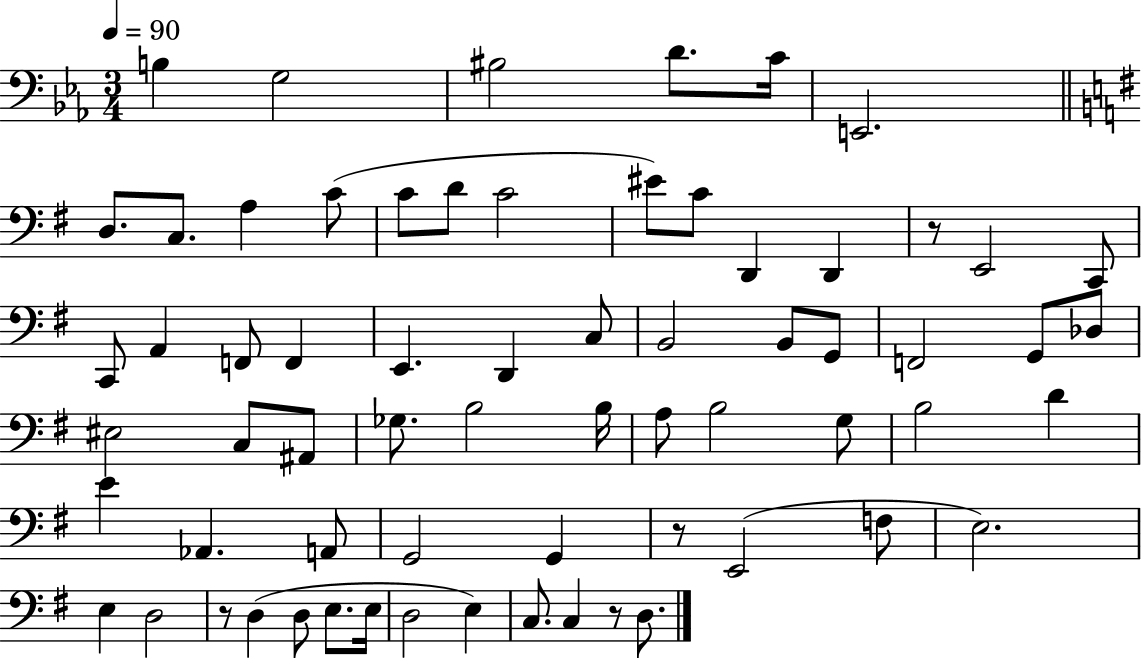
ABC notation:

X:1
T:
M:3/4
L:1/8
Q:1/4=90
K:Eb clef=bass
=B,2 G,4 | ^B,4 D3/2 C/2 | =E,,6 ||
K:G clef=bass
D,3/2 C,3/2 A,2 (C | C D C4 | ^E) C D,,2 D,,2 | z E,,4 C,, |
C,, A,,2 =F,, =F,,2 | E,,3 D,,2 C, | B,,4 B,, G,, | =F,,4 G,, _D, |
^E,4 C, ^A,, | _G,3/2 B,4 B,/2 | A, B,4 G, | B,4 D2 |
E2 _A,,3 =A,, | G,,4 G,,2 | z (E,,4 =F, | E,6) |
E,2 D,4 | z (D,2 D, E,3/2 E,/2 | D,4 E,2) | C,3/2 C,2 z D,3/2 |]